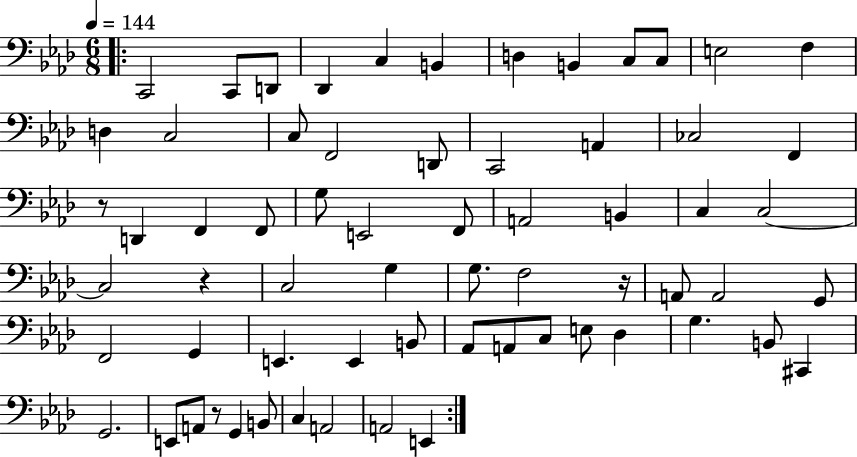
C2/h C2/e D2/e Db2/q C3/q B2/q D3/q B2/q C3/e C3/e E3/h F3/q D3/q C3/h C3/e F2/h D2/e C2/h A2/q Cb3/h F2/q R/e D2/q F2/q F2/e G3/e E2/h F2/e A2/h B2/q C3/q C3/h C3/h R/q C3/h G3/q G3/e. F3/h R/s A2/e A2/h G2/e F2/h G2/q E2/q. E2/q B2/e Ab2/e A2/e C3/e E3/e Db3/q G3/q. B2/e C#2/q G2/h. E2/e A2/e R/e G2/q B2/e C3/q A2/h A2/h E2/q